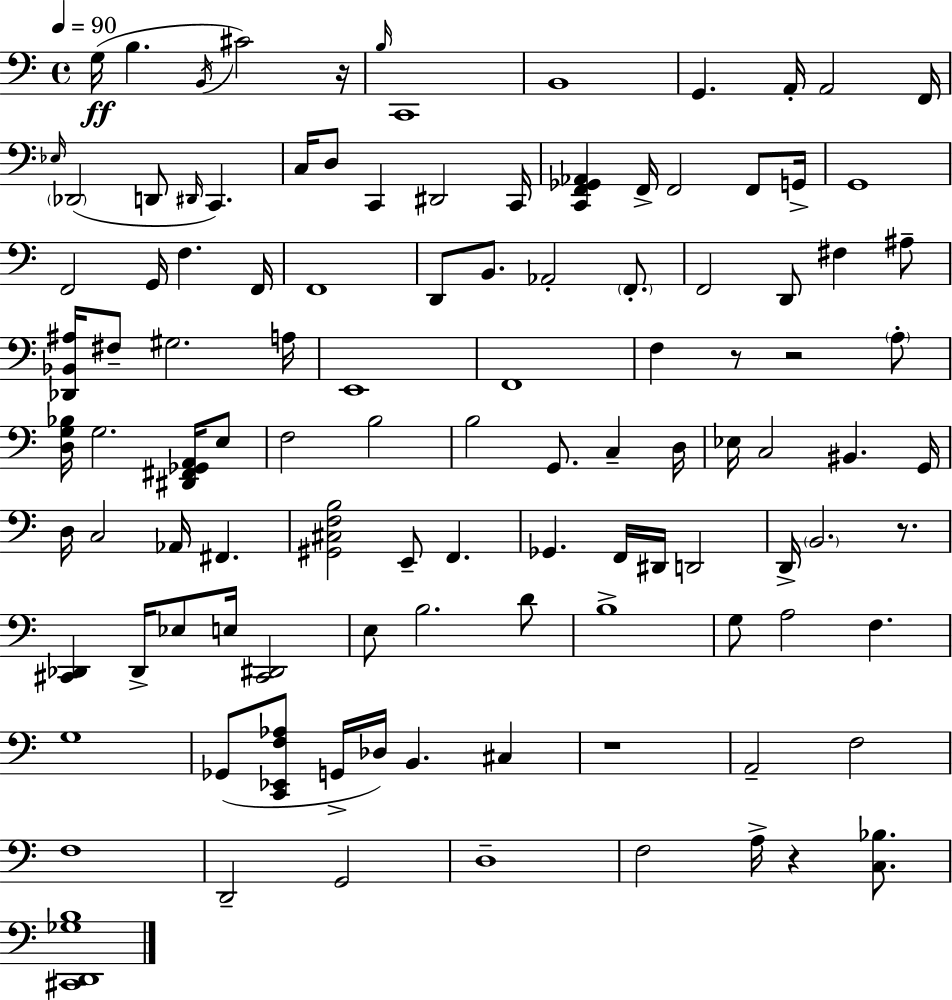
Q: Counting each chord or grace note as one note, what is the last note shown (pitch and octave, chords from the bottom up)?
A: [C#2,D2,Gb3,B3]